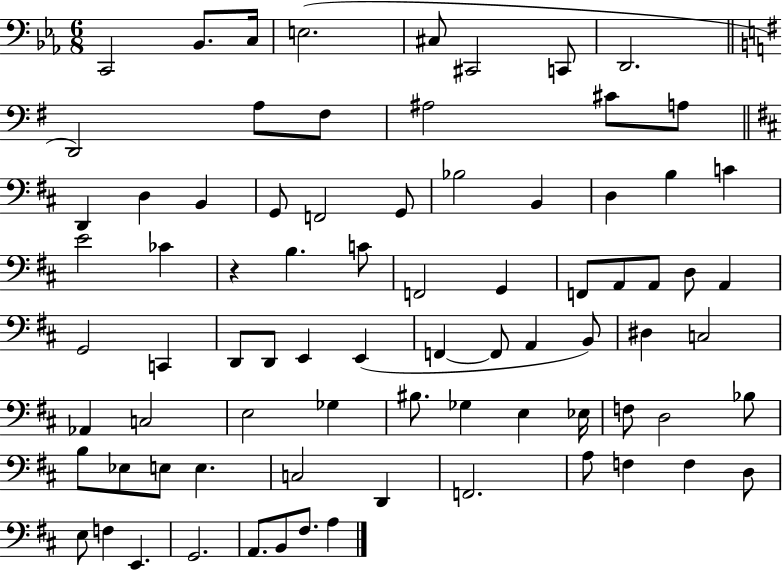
{
  \clef bass
  \numericTimeSignature
  \time 6/8
  \key ees \major
  c,2 bes,8. c16 | e2.( | cis8 cis,2 c,8 | d,2. | \break \bar "||" \break \key e \minor d,2) a8 fis8 | ais2 cis'8 a8 | \bar "||" \break \key b \minor d,4 d4 b,4 | g,8 f,2 g,8 | bes2 b,4 | d4 b4 c'4 | \break e'2 ces'4 | r4 b4. c'8 | f,2 g,4 | f,8 a,8 a,8 d8 a,4 | \break g,2 c,4 | d,8 d,8 e,4 e,4( | f,4~ f,8 a,4 b,8) | dis4 c2 | \break aes,4 c2 | e2 ges4 | bis8. ges4 e4 ees16 | f8 d2 bes8 | \break b8 ees8 e8 e4. | c2 d,4 | f,2. | a8 f4 f4 d8 | \break e8 f4 e,4. | g,2. | a,8. b,8 fis8. a4 | \bar "|."
}